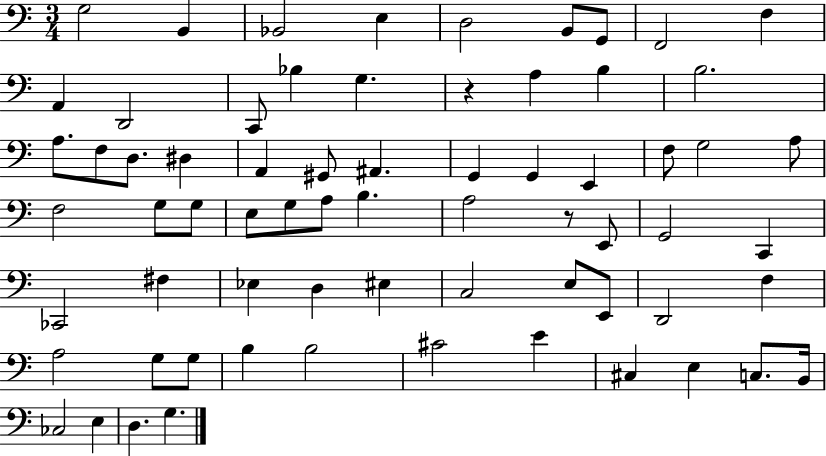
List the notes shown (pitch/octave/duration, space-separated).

G3/h B2/q Bb2/h E3/q D3/h B2/e G2/e F2/h F3/q A2/q D2/h C2/e Bb3/q G3/q. R/q A3/q B3/q B3/h. A3/e. F3/e D3/e. D#3/q A2/q G#2/e A#2/q. G2/q G2/q E2/q F3/e G3/h A3/e F3/h G3/e G3/e E3/e G3/e A3/e B3/q. A3/h R/e E2/e G2/h C2/q Cb2/h F#3/q Eb3/q D3/q E#3/q C3/h E3/e E2/e D2/h F3/q A3/h G3/e G3/e B3/q B3/h C#4/h E4/q C#3/q E3/q C3/e. B2/s Cb3/h E3/q D3/q. G3/q.